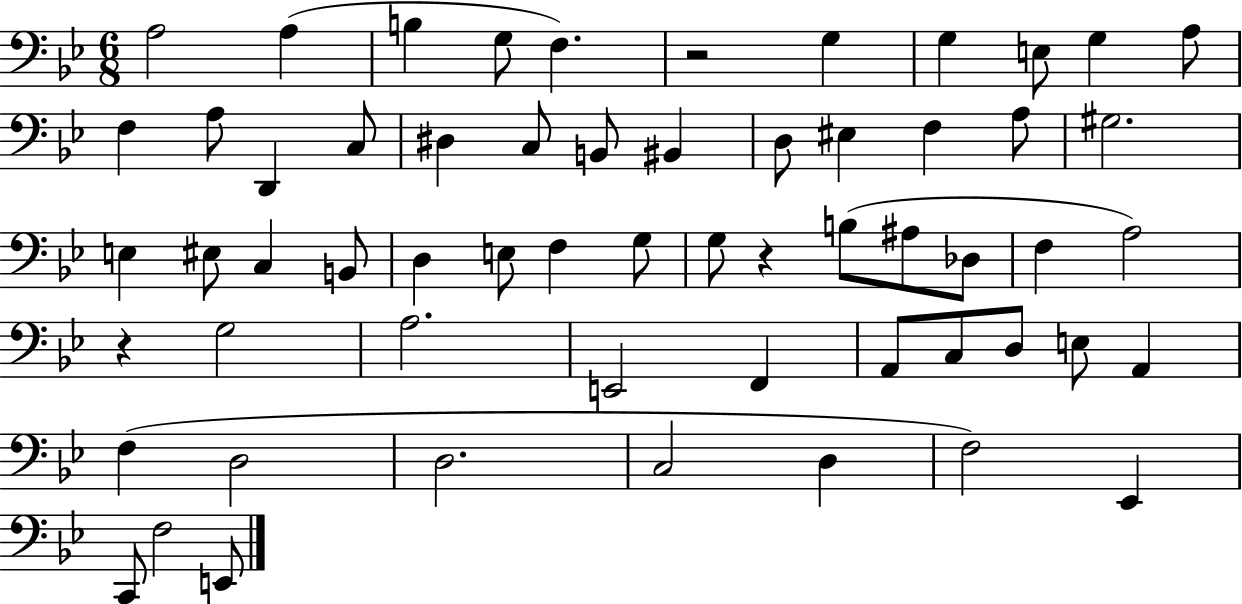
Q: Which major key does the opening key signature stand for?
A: Bb major